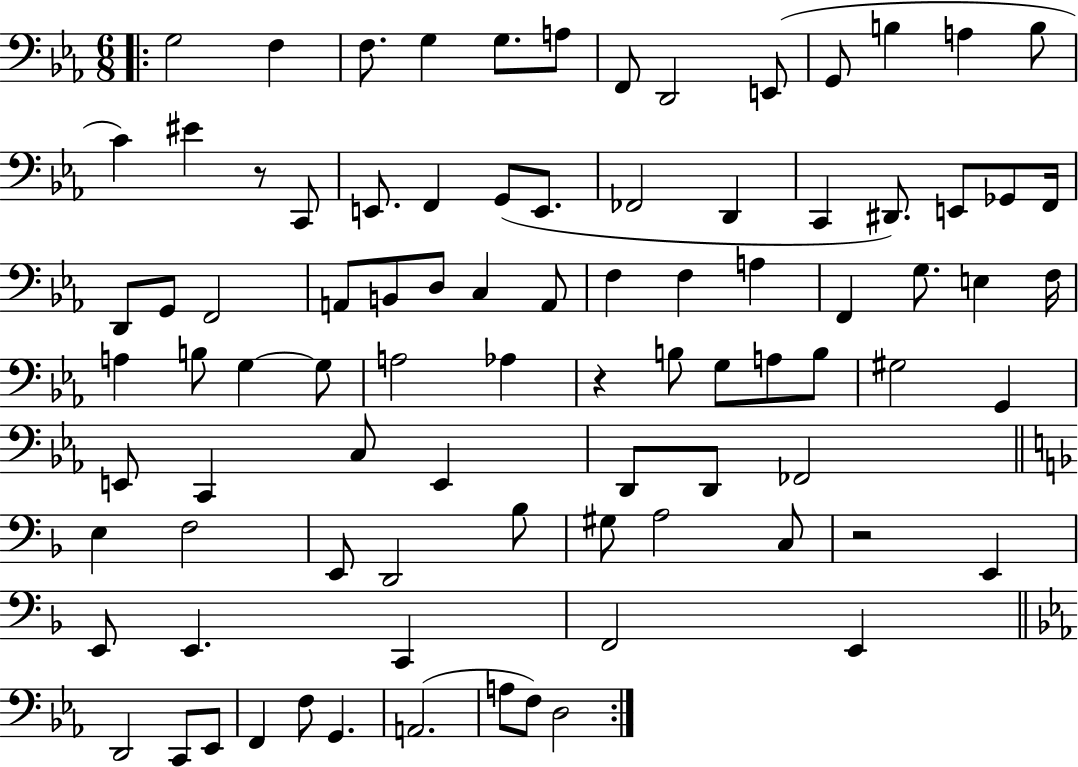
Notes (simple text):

G3/h F3/q F3/e. G3/q G3/e. A3/e F2/e D2/h E2/e G2/e B3/q A3/q B3/e C4/q E#4/q R/e C2/e E2/e. F2/q G2/e E2/e. Fb2/h D2/q C2/q D#2/e. E2/e Gb2/e F2/s D2/e G2/e F2/h A2/e B2/e D3/e C3/q A2/e F3/q F3/q A3/q F2/q G3/e. E3/q F3/s A3/q B3/e G3/q G3/e A3/h Ab3/q R/q B3/e G3/e A3/e B3/e G#3/h G2/q E2/e C2/q C3/e E2/q D2/e D2/e Fb2/h E3/q F3/h E2/e D2/h Bb3/e G#3/e A3/h C3/e R/h E2/q E2/e E2/q. C2/q F2/h E2/q D2/h C2/e Eb2/e F2/q F3/e G2/q. A2/h. A3/e F3/e D3/h